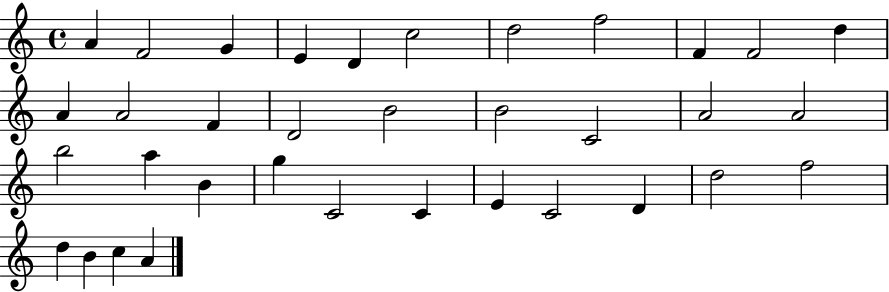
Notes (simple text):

A4/q F4/h G4/q E4/q D4/q C5/h D5/h F5/h F4/q F4/h D5/q A4/q A4/h F4/q D4/h B4/h B4/h C4/h A4/h A4/h B5/h A5/q B4/q G5/q C4/h C4/q E4/q C4/h D4/q D5/h F5/h D5/q B4/q C5/q A4/q